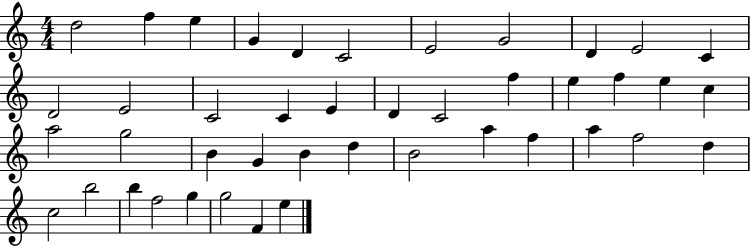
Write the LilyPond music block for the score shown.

{
  \clef treble
  \numericTimeSignature
  \time 4/4
  \key c \major
  d''2 f''4 e''4 | g'4 d'4 c'2 | e'2 g'2 | d'4 e'2 c'4 | \break d'2 e'2 | c'2 c'4 e'4 | d'4 c'2 f''4 | e''4 f''4 e''4 c''4 | \break a''2 g''2 | b'4 g'4 b'4 d''4 | b'2 a''4 f''4 | a''4 f''2 d''4 | \break c''2 b''2 | b''4 f''2 g''4 | g''2 f'4 e''4 | \bar "|."
}